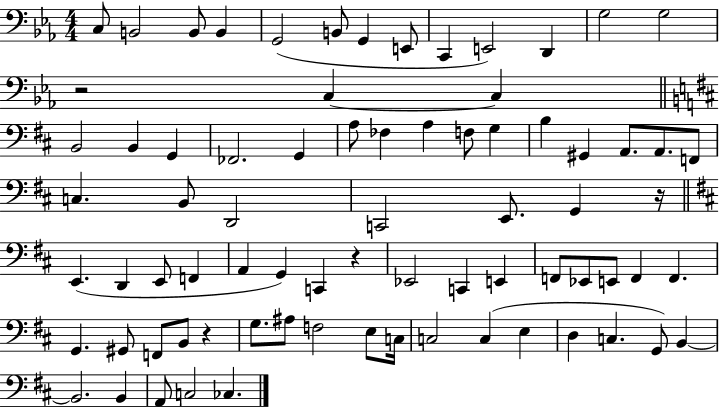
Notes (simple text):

C3/e B2/h B2/e B2/q G2/h B2/e G2/q E2/e C2/q E2/h D2/q G3/h G3/h R/h C3/q C3/q B2/h B2/q G2/q Fb2/h. G2/q A3/e Fb3/q A3/q F3/e G3/q B3/q G#2/q A2/e. A2/e. F2/e C3/q. B2/e D2/h C2/h E2/e. G2/q R/s E2/q. D2/q E2/e F2/q A2/q G2/q C2/q R/q Eb2/h C2/q E2/q F2/e Eb2/e E2/e F2/q F2/q. G2/q. G#2/e F2/e B2/e R/q G3/e. A#3/e F3/h E3/e C3/s C3/h C3/q E3/q D3/q C3/q. G2/e B2/q B2/h. B2/q A2/e C3/h Cb3/q.